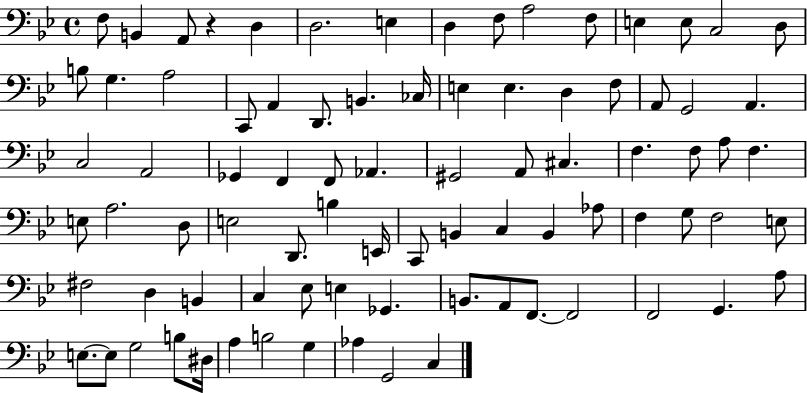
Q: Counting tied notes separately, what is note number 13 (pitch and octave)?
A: C3